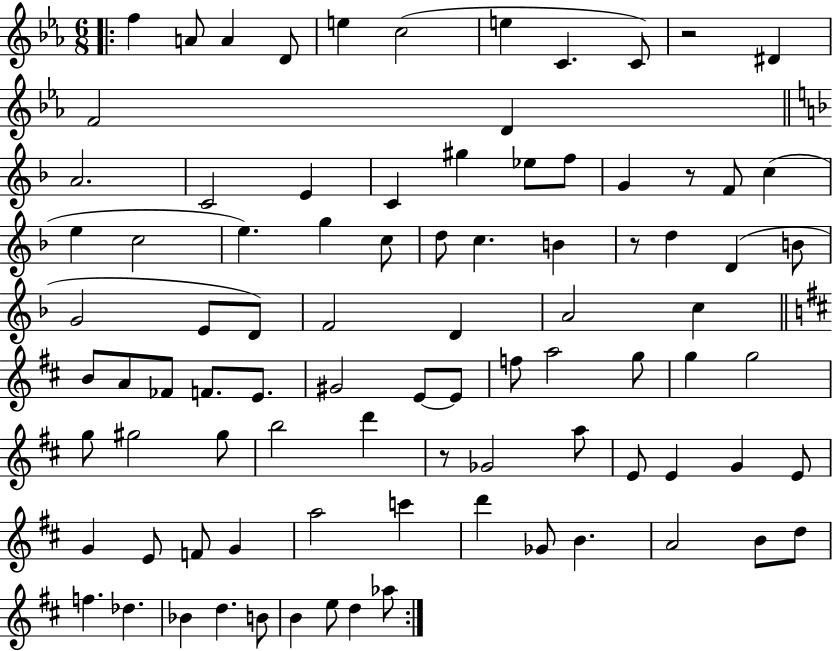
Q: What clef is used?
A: treble